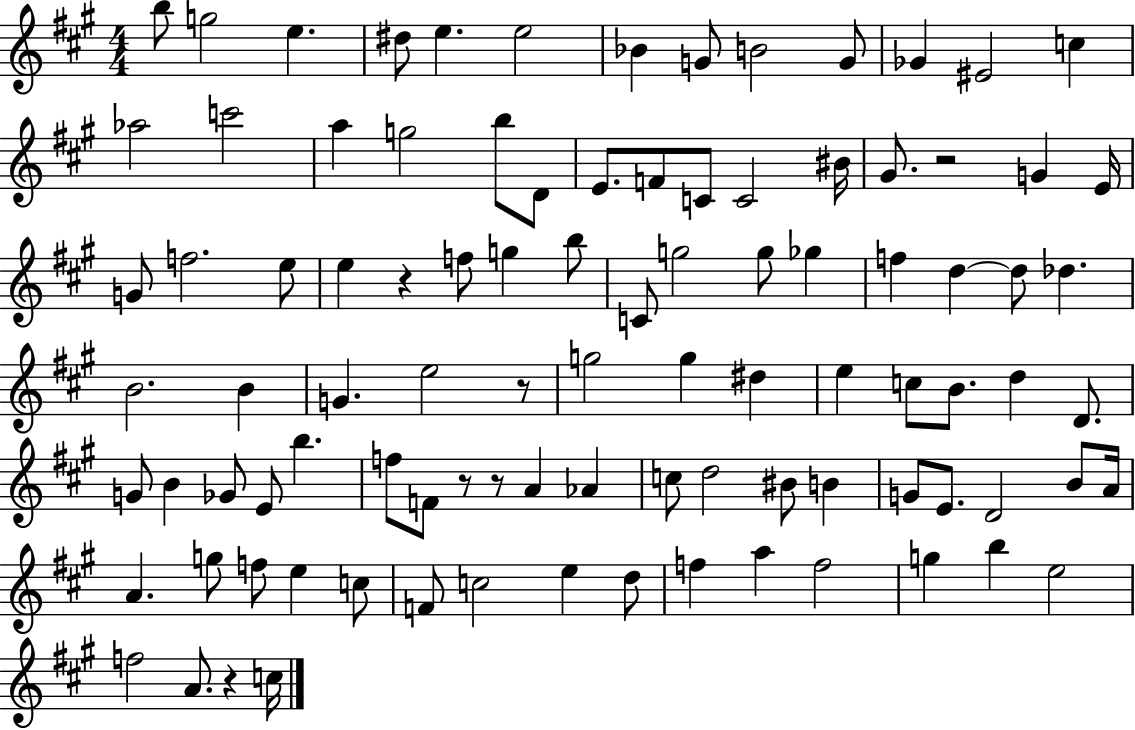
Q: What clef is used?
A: treble